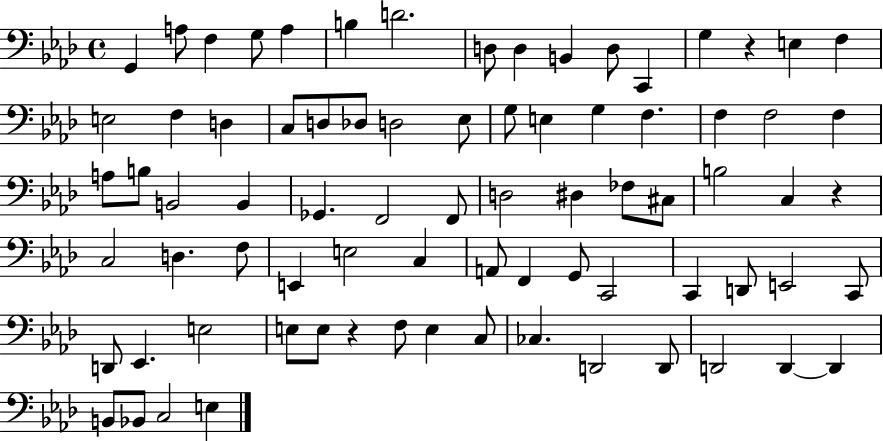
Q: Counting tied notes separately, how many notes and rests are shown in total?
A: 78